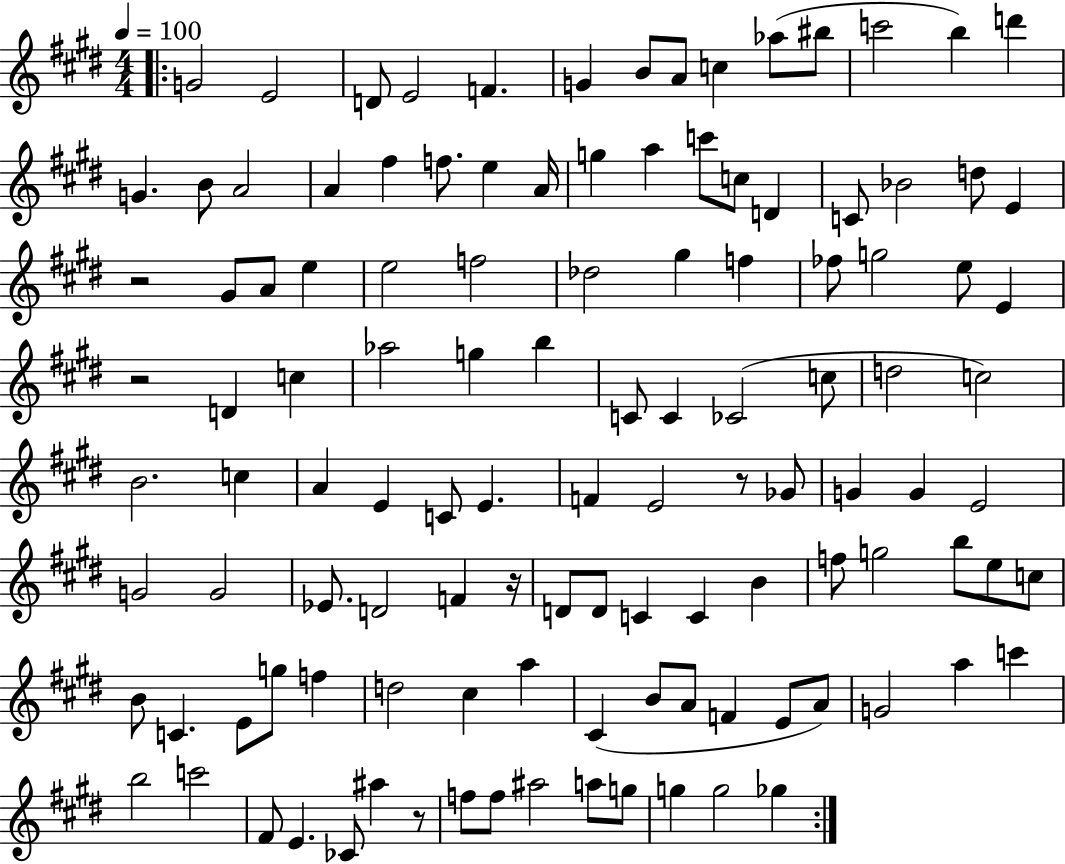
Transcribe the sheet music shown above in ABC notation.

X:1
T:
M:4/4
L:1/8
Q:1/4=100
K:E
|: =G4 E4 | =D E4 =F3 | =G2 B A =c2 (_a ^b | =c'4 b2) =d'2 |
=G3 B A4 | A2 f2 =f3/2 e2 A/2 | =g2 a2 =c' =c =D2 | =C _B4 =d E2 |
z4 G A e2 | e4 =f4 | _d4 g2 =f2 | _f =g4 e E2 |
z4 =D2 =c2 | _a4 =g2 b2 | =C =C2 (_C4 =c | =d4 =c4) |
B6 =c2 | A2 E2 =C E3 | =F2 E4 z _G | =G2 =G2 E4 |
=G4 =G4 | _E3/2 =D4 =F2 z/2 | =D =D =C2 =C2 B2 | =f =g4 b e =c |
B =C3 E =g =f2 | =d4 c2 a2 | (C2 B A =F2 E A) | =G4 a2 =c'2 |
b4 =c'4 | F E3 _C ^a2 z | =f =f ^a4 =a =g | =g2 =g4 _g2 :|